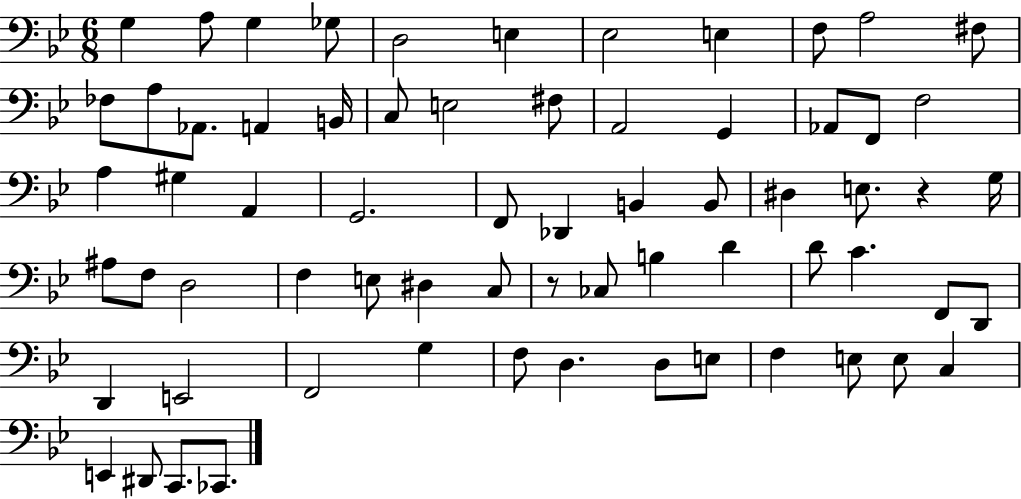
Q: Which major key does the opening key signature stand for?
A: Bb major